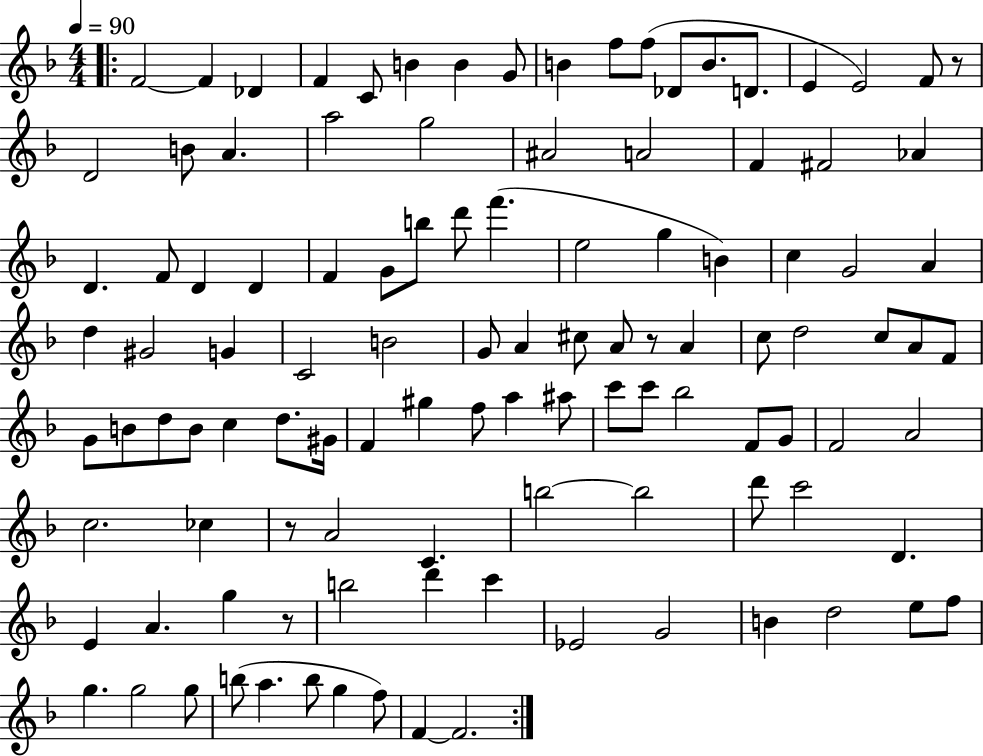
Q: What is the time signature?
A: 4/4